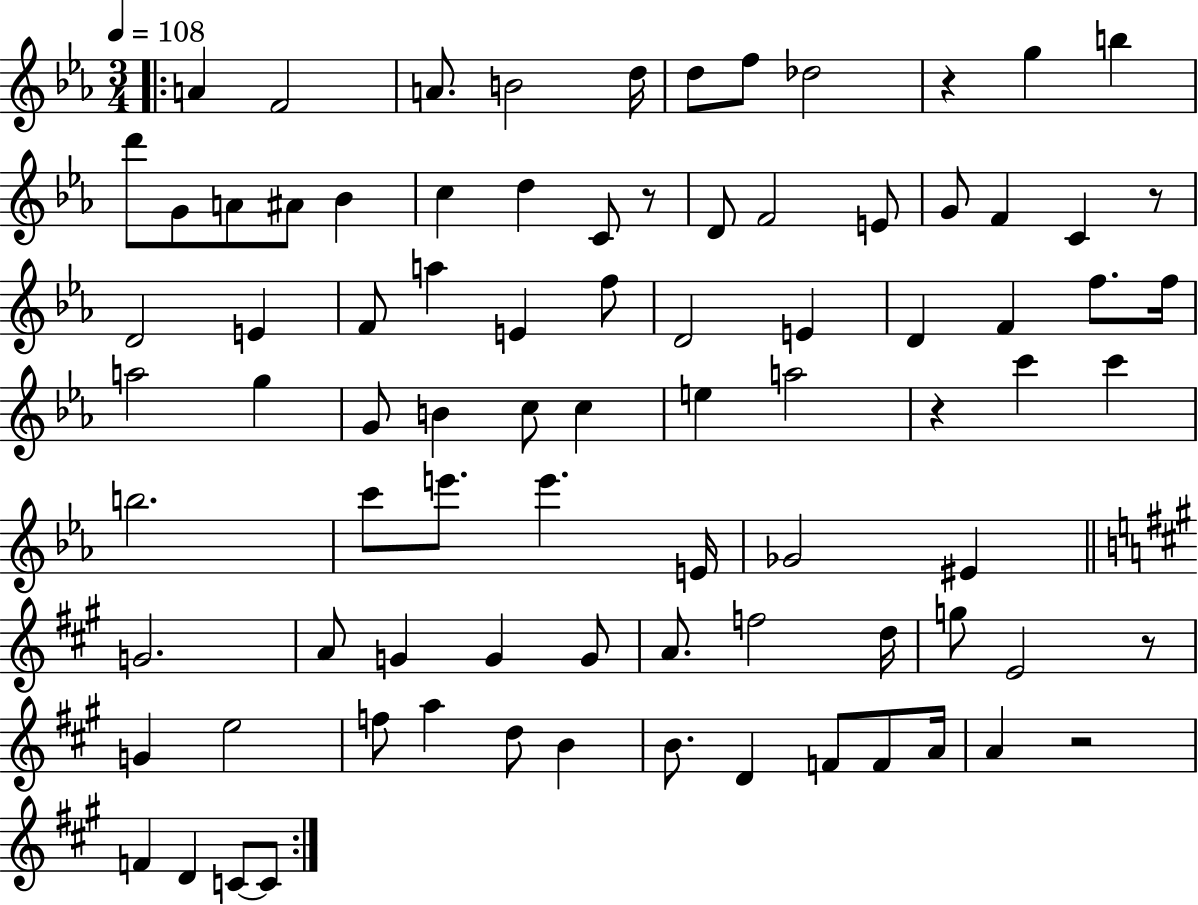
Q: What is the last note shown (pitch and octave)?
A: C4